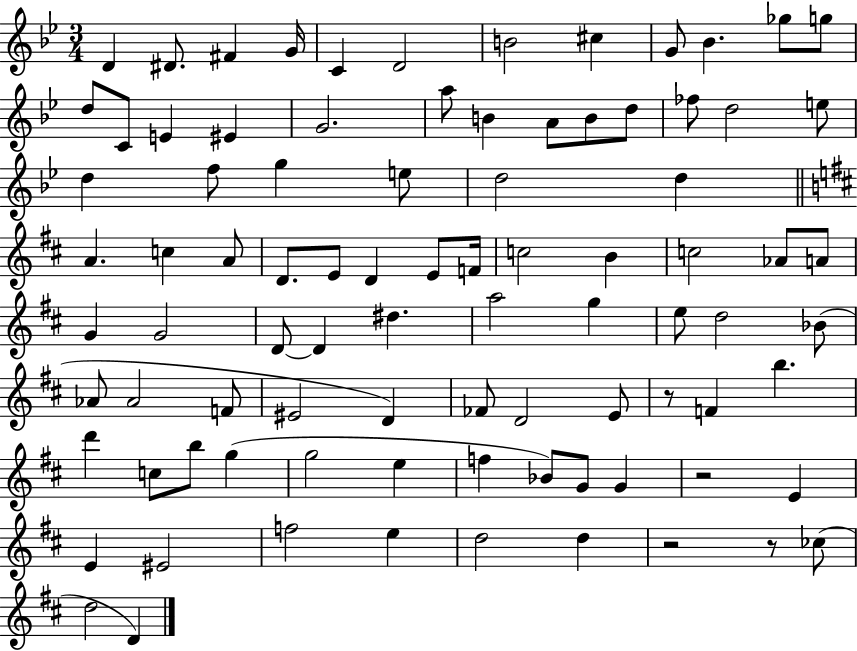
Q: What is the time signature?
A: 3/4